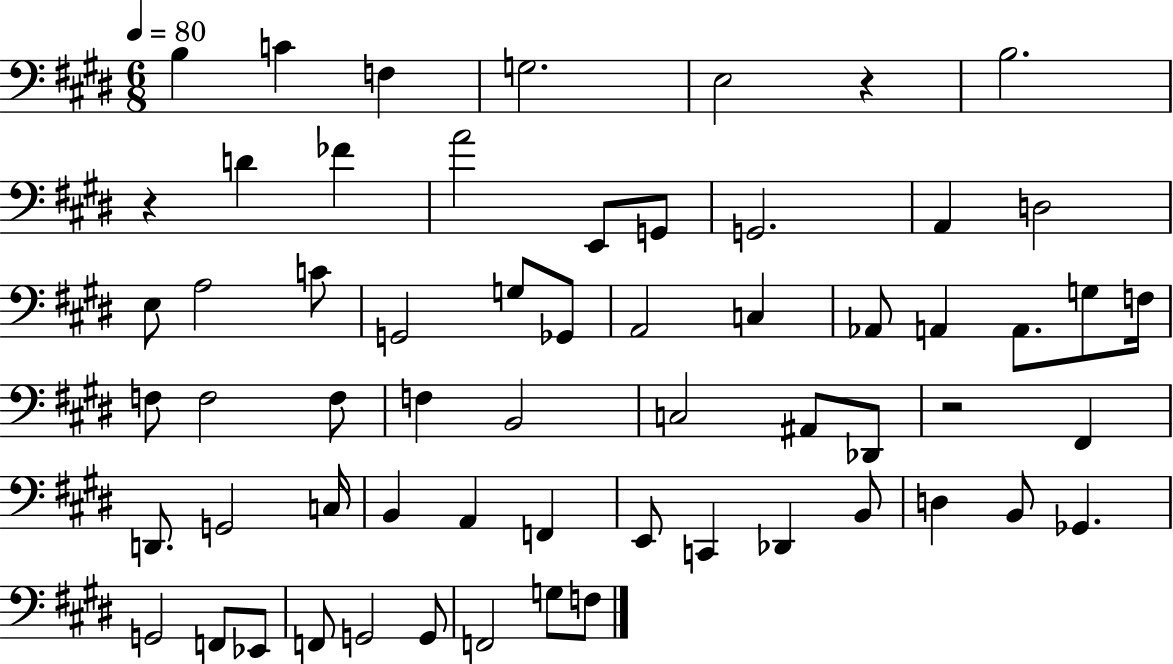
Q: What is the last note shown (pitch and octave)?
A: F3